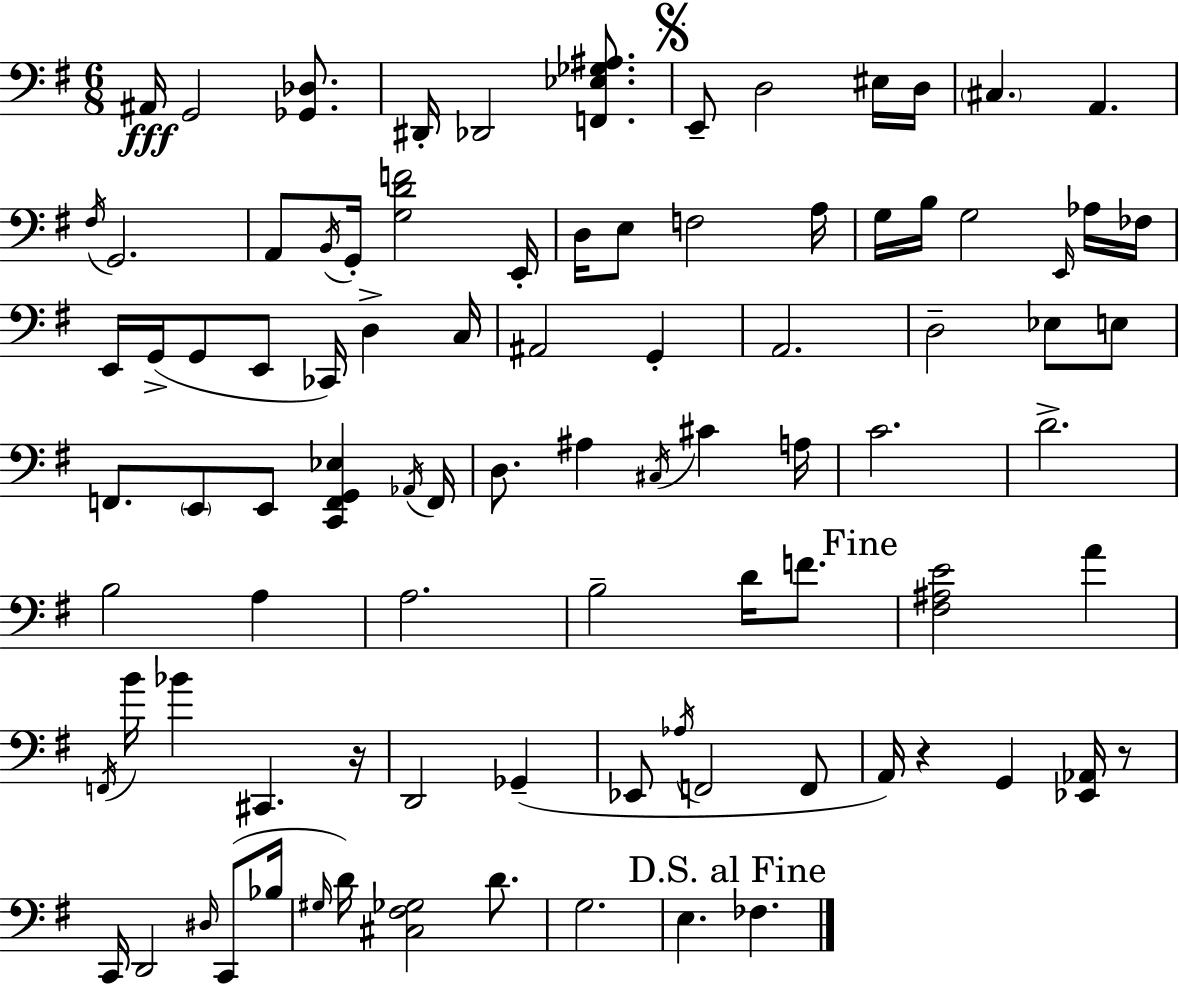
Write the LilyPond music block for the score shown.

{
  \clef bass
  \numericTimeSignature
  \time 6/8
  \key e \minor
  ais,16\fff g,2 <ges, des>8. | dis,16-. des,2 <f, ees ges ais>8. | \mark \markup { \musicglyph "scripts.segno" } e,8-- d2 eis16 d16 | \parenthesize cis4. a,4. | \break \acciaccatura { fis16 } g,2. | a,8 \acciaccatura { b,16 } g,16-. <g d' f'>2 e,16-. | d16 e8 f2 a16 | g16 b16 g2 \grace { e,16 } aes16 fes16 | \break e,16 g,16->( g,8 e,8 ces,16) d4-> c16 | ais,2 g,4-. | a,2. | d2-- ees8 e8 | \break f,8. \parenthesize e,8 e,8 <c, f, g, ees>4 \acciaccatura { aes,16 } f,16 | d8. ais4 \acciaccatura { cis16 } cis'4 a16 | c'2. | d'2.-> | \break b2 a4 | a2. | b2-- d'16 f'8. | \once \override Score.RehearsalMark.break-visibility = #begin-of-line-invisible \once \override Score.RehearsalMark.self-alignment-X = #RIGHT \mark "Fine" <fis ais e'>2 a'4 | \break \acciaccatura { f,16 } b'16 bes'4 cis,4. r16 | d,2 ges,4--( | ees,8 \acciaccatura { aes16 } f,2 f,8 | a,16) r4 g,4 <ees, aes,>16 r8 | \break c,16 d,2 \grace { dis16 }( c,8 bes16 | \grace { gis16 } d'16) <cis fis ges>2 d'8. | g2. | e4. fes4. | \break \once \override Score.RehearsalMark.break-visibility = #begin-of-line-invisible \once \override Score.RehearsalMark.self-alignment-X = #RIGHT \mark "D.S. al Fine" \bar "|."
}